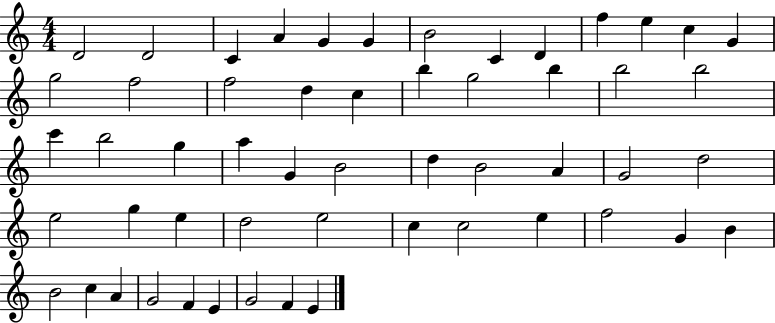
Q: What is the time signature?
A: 4/4